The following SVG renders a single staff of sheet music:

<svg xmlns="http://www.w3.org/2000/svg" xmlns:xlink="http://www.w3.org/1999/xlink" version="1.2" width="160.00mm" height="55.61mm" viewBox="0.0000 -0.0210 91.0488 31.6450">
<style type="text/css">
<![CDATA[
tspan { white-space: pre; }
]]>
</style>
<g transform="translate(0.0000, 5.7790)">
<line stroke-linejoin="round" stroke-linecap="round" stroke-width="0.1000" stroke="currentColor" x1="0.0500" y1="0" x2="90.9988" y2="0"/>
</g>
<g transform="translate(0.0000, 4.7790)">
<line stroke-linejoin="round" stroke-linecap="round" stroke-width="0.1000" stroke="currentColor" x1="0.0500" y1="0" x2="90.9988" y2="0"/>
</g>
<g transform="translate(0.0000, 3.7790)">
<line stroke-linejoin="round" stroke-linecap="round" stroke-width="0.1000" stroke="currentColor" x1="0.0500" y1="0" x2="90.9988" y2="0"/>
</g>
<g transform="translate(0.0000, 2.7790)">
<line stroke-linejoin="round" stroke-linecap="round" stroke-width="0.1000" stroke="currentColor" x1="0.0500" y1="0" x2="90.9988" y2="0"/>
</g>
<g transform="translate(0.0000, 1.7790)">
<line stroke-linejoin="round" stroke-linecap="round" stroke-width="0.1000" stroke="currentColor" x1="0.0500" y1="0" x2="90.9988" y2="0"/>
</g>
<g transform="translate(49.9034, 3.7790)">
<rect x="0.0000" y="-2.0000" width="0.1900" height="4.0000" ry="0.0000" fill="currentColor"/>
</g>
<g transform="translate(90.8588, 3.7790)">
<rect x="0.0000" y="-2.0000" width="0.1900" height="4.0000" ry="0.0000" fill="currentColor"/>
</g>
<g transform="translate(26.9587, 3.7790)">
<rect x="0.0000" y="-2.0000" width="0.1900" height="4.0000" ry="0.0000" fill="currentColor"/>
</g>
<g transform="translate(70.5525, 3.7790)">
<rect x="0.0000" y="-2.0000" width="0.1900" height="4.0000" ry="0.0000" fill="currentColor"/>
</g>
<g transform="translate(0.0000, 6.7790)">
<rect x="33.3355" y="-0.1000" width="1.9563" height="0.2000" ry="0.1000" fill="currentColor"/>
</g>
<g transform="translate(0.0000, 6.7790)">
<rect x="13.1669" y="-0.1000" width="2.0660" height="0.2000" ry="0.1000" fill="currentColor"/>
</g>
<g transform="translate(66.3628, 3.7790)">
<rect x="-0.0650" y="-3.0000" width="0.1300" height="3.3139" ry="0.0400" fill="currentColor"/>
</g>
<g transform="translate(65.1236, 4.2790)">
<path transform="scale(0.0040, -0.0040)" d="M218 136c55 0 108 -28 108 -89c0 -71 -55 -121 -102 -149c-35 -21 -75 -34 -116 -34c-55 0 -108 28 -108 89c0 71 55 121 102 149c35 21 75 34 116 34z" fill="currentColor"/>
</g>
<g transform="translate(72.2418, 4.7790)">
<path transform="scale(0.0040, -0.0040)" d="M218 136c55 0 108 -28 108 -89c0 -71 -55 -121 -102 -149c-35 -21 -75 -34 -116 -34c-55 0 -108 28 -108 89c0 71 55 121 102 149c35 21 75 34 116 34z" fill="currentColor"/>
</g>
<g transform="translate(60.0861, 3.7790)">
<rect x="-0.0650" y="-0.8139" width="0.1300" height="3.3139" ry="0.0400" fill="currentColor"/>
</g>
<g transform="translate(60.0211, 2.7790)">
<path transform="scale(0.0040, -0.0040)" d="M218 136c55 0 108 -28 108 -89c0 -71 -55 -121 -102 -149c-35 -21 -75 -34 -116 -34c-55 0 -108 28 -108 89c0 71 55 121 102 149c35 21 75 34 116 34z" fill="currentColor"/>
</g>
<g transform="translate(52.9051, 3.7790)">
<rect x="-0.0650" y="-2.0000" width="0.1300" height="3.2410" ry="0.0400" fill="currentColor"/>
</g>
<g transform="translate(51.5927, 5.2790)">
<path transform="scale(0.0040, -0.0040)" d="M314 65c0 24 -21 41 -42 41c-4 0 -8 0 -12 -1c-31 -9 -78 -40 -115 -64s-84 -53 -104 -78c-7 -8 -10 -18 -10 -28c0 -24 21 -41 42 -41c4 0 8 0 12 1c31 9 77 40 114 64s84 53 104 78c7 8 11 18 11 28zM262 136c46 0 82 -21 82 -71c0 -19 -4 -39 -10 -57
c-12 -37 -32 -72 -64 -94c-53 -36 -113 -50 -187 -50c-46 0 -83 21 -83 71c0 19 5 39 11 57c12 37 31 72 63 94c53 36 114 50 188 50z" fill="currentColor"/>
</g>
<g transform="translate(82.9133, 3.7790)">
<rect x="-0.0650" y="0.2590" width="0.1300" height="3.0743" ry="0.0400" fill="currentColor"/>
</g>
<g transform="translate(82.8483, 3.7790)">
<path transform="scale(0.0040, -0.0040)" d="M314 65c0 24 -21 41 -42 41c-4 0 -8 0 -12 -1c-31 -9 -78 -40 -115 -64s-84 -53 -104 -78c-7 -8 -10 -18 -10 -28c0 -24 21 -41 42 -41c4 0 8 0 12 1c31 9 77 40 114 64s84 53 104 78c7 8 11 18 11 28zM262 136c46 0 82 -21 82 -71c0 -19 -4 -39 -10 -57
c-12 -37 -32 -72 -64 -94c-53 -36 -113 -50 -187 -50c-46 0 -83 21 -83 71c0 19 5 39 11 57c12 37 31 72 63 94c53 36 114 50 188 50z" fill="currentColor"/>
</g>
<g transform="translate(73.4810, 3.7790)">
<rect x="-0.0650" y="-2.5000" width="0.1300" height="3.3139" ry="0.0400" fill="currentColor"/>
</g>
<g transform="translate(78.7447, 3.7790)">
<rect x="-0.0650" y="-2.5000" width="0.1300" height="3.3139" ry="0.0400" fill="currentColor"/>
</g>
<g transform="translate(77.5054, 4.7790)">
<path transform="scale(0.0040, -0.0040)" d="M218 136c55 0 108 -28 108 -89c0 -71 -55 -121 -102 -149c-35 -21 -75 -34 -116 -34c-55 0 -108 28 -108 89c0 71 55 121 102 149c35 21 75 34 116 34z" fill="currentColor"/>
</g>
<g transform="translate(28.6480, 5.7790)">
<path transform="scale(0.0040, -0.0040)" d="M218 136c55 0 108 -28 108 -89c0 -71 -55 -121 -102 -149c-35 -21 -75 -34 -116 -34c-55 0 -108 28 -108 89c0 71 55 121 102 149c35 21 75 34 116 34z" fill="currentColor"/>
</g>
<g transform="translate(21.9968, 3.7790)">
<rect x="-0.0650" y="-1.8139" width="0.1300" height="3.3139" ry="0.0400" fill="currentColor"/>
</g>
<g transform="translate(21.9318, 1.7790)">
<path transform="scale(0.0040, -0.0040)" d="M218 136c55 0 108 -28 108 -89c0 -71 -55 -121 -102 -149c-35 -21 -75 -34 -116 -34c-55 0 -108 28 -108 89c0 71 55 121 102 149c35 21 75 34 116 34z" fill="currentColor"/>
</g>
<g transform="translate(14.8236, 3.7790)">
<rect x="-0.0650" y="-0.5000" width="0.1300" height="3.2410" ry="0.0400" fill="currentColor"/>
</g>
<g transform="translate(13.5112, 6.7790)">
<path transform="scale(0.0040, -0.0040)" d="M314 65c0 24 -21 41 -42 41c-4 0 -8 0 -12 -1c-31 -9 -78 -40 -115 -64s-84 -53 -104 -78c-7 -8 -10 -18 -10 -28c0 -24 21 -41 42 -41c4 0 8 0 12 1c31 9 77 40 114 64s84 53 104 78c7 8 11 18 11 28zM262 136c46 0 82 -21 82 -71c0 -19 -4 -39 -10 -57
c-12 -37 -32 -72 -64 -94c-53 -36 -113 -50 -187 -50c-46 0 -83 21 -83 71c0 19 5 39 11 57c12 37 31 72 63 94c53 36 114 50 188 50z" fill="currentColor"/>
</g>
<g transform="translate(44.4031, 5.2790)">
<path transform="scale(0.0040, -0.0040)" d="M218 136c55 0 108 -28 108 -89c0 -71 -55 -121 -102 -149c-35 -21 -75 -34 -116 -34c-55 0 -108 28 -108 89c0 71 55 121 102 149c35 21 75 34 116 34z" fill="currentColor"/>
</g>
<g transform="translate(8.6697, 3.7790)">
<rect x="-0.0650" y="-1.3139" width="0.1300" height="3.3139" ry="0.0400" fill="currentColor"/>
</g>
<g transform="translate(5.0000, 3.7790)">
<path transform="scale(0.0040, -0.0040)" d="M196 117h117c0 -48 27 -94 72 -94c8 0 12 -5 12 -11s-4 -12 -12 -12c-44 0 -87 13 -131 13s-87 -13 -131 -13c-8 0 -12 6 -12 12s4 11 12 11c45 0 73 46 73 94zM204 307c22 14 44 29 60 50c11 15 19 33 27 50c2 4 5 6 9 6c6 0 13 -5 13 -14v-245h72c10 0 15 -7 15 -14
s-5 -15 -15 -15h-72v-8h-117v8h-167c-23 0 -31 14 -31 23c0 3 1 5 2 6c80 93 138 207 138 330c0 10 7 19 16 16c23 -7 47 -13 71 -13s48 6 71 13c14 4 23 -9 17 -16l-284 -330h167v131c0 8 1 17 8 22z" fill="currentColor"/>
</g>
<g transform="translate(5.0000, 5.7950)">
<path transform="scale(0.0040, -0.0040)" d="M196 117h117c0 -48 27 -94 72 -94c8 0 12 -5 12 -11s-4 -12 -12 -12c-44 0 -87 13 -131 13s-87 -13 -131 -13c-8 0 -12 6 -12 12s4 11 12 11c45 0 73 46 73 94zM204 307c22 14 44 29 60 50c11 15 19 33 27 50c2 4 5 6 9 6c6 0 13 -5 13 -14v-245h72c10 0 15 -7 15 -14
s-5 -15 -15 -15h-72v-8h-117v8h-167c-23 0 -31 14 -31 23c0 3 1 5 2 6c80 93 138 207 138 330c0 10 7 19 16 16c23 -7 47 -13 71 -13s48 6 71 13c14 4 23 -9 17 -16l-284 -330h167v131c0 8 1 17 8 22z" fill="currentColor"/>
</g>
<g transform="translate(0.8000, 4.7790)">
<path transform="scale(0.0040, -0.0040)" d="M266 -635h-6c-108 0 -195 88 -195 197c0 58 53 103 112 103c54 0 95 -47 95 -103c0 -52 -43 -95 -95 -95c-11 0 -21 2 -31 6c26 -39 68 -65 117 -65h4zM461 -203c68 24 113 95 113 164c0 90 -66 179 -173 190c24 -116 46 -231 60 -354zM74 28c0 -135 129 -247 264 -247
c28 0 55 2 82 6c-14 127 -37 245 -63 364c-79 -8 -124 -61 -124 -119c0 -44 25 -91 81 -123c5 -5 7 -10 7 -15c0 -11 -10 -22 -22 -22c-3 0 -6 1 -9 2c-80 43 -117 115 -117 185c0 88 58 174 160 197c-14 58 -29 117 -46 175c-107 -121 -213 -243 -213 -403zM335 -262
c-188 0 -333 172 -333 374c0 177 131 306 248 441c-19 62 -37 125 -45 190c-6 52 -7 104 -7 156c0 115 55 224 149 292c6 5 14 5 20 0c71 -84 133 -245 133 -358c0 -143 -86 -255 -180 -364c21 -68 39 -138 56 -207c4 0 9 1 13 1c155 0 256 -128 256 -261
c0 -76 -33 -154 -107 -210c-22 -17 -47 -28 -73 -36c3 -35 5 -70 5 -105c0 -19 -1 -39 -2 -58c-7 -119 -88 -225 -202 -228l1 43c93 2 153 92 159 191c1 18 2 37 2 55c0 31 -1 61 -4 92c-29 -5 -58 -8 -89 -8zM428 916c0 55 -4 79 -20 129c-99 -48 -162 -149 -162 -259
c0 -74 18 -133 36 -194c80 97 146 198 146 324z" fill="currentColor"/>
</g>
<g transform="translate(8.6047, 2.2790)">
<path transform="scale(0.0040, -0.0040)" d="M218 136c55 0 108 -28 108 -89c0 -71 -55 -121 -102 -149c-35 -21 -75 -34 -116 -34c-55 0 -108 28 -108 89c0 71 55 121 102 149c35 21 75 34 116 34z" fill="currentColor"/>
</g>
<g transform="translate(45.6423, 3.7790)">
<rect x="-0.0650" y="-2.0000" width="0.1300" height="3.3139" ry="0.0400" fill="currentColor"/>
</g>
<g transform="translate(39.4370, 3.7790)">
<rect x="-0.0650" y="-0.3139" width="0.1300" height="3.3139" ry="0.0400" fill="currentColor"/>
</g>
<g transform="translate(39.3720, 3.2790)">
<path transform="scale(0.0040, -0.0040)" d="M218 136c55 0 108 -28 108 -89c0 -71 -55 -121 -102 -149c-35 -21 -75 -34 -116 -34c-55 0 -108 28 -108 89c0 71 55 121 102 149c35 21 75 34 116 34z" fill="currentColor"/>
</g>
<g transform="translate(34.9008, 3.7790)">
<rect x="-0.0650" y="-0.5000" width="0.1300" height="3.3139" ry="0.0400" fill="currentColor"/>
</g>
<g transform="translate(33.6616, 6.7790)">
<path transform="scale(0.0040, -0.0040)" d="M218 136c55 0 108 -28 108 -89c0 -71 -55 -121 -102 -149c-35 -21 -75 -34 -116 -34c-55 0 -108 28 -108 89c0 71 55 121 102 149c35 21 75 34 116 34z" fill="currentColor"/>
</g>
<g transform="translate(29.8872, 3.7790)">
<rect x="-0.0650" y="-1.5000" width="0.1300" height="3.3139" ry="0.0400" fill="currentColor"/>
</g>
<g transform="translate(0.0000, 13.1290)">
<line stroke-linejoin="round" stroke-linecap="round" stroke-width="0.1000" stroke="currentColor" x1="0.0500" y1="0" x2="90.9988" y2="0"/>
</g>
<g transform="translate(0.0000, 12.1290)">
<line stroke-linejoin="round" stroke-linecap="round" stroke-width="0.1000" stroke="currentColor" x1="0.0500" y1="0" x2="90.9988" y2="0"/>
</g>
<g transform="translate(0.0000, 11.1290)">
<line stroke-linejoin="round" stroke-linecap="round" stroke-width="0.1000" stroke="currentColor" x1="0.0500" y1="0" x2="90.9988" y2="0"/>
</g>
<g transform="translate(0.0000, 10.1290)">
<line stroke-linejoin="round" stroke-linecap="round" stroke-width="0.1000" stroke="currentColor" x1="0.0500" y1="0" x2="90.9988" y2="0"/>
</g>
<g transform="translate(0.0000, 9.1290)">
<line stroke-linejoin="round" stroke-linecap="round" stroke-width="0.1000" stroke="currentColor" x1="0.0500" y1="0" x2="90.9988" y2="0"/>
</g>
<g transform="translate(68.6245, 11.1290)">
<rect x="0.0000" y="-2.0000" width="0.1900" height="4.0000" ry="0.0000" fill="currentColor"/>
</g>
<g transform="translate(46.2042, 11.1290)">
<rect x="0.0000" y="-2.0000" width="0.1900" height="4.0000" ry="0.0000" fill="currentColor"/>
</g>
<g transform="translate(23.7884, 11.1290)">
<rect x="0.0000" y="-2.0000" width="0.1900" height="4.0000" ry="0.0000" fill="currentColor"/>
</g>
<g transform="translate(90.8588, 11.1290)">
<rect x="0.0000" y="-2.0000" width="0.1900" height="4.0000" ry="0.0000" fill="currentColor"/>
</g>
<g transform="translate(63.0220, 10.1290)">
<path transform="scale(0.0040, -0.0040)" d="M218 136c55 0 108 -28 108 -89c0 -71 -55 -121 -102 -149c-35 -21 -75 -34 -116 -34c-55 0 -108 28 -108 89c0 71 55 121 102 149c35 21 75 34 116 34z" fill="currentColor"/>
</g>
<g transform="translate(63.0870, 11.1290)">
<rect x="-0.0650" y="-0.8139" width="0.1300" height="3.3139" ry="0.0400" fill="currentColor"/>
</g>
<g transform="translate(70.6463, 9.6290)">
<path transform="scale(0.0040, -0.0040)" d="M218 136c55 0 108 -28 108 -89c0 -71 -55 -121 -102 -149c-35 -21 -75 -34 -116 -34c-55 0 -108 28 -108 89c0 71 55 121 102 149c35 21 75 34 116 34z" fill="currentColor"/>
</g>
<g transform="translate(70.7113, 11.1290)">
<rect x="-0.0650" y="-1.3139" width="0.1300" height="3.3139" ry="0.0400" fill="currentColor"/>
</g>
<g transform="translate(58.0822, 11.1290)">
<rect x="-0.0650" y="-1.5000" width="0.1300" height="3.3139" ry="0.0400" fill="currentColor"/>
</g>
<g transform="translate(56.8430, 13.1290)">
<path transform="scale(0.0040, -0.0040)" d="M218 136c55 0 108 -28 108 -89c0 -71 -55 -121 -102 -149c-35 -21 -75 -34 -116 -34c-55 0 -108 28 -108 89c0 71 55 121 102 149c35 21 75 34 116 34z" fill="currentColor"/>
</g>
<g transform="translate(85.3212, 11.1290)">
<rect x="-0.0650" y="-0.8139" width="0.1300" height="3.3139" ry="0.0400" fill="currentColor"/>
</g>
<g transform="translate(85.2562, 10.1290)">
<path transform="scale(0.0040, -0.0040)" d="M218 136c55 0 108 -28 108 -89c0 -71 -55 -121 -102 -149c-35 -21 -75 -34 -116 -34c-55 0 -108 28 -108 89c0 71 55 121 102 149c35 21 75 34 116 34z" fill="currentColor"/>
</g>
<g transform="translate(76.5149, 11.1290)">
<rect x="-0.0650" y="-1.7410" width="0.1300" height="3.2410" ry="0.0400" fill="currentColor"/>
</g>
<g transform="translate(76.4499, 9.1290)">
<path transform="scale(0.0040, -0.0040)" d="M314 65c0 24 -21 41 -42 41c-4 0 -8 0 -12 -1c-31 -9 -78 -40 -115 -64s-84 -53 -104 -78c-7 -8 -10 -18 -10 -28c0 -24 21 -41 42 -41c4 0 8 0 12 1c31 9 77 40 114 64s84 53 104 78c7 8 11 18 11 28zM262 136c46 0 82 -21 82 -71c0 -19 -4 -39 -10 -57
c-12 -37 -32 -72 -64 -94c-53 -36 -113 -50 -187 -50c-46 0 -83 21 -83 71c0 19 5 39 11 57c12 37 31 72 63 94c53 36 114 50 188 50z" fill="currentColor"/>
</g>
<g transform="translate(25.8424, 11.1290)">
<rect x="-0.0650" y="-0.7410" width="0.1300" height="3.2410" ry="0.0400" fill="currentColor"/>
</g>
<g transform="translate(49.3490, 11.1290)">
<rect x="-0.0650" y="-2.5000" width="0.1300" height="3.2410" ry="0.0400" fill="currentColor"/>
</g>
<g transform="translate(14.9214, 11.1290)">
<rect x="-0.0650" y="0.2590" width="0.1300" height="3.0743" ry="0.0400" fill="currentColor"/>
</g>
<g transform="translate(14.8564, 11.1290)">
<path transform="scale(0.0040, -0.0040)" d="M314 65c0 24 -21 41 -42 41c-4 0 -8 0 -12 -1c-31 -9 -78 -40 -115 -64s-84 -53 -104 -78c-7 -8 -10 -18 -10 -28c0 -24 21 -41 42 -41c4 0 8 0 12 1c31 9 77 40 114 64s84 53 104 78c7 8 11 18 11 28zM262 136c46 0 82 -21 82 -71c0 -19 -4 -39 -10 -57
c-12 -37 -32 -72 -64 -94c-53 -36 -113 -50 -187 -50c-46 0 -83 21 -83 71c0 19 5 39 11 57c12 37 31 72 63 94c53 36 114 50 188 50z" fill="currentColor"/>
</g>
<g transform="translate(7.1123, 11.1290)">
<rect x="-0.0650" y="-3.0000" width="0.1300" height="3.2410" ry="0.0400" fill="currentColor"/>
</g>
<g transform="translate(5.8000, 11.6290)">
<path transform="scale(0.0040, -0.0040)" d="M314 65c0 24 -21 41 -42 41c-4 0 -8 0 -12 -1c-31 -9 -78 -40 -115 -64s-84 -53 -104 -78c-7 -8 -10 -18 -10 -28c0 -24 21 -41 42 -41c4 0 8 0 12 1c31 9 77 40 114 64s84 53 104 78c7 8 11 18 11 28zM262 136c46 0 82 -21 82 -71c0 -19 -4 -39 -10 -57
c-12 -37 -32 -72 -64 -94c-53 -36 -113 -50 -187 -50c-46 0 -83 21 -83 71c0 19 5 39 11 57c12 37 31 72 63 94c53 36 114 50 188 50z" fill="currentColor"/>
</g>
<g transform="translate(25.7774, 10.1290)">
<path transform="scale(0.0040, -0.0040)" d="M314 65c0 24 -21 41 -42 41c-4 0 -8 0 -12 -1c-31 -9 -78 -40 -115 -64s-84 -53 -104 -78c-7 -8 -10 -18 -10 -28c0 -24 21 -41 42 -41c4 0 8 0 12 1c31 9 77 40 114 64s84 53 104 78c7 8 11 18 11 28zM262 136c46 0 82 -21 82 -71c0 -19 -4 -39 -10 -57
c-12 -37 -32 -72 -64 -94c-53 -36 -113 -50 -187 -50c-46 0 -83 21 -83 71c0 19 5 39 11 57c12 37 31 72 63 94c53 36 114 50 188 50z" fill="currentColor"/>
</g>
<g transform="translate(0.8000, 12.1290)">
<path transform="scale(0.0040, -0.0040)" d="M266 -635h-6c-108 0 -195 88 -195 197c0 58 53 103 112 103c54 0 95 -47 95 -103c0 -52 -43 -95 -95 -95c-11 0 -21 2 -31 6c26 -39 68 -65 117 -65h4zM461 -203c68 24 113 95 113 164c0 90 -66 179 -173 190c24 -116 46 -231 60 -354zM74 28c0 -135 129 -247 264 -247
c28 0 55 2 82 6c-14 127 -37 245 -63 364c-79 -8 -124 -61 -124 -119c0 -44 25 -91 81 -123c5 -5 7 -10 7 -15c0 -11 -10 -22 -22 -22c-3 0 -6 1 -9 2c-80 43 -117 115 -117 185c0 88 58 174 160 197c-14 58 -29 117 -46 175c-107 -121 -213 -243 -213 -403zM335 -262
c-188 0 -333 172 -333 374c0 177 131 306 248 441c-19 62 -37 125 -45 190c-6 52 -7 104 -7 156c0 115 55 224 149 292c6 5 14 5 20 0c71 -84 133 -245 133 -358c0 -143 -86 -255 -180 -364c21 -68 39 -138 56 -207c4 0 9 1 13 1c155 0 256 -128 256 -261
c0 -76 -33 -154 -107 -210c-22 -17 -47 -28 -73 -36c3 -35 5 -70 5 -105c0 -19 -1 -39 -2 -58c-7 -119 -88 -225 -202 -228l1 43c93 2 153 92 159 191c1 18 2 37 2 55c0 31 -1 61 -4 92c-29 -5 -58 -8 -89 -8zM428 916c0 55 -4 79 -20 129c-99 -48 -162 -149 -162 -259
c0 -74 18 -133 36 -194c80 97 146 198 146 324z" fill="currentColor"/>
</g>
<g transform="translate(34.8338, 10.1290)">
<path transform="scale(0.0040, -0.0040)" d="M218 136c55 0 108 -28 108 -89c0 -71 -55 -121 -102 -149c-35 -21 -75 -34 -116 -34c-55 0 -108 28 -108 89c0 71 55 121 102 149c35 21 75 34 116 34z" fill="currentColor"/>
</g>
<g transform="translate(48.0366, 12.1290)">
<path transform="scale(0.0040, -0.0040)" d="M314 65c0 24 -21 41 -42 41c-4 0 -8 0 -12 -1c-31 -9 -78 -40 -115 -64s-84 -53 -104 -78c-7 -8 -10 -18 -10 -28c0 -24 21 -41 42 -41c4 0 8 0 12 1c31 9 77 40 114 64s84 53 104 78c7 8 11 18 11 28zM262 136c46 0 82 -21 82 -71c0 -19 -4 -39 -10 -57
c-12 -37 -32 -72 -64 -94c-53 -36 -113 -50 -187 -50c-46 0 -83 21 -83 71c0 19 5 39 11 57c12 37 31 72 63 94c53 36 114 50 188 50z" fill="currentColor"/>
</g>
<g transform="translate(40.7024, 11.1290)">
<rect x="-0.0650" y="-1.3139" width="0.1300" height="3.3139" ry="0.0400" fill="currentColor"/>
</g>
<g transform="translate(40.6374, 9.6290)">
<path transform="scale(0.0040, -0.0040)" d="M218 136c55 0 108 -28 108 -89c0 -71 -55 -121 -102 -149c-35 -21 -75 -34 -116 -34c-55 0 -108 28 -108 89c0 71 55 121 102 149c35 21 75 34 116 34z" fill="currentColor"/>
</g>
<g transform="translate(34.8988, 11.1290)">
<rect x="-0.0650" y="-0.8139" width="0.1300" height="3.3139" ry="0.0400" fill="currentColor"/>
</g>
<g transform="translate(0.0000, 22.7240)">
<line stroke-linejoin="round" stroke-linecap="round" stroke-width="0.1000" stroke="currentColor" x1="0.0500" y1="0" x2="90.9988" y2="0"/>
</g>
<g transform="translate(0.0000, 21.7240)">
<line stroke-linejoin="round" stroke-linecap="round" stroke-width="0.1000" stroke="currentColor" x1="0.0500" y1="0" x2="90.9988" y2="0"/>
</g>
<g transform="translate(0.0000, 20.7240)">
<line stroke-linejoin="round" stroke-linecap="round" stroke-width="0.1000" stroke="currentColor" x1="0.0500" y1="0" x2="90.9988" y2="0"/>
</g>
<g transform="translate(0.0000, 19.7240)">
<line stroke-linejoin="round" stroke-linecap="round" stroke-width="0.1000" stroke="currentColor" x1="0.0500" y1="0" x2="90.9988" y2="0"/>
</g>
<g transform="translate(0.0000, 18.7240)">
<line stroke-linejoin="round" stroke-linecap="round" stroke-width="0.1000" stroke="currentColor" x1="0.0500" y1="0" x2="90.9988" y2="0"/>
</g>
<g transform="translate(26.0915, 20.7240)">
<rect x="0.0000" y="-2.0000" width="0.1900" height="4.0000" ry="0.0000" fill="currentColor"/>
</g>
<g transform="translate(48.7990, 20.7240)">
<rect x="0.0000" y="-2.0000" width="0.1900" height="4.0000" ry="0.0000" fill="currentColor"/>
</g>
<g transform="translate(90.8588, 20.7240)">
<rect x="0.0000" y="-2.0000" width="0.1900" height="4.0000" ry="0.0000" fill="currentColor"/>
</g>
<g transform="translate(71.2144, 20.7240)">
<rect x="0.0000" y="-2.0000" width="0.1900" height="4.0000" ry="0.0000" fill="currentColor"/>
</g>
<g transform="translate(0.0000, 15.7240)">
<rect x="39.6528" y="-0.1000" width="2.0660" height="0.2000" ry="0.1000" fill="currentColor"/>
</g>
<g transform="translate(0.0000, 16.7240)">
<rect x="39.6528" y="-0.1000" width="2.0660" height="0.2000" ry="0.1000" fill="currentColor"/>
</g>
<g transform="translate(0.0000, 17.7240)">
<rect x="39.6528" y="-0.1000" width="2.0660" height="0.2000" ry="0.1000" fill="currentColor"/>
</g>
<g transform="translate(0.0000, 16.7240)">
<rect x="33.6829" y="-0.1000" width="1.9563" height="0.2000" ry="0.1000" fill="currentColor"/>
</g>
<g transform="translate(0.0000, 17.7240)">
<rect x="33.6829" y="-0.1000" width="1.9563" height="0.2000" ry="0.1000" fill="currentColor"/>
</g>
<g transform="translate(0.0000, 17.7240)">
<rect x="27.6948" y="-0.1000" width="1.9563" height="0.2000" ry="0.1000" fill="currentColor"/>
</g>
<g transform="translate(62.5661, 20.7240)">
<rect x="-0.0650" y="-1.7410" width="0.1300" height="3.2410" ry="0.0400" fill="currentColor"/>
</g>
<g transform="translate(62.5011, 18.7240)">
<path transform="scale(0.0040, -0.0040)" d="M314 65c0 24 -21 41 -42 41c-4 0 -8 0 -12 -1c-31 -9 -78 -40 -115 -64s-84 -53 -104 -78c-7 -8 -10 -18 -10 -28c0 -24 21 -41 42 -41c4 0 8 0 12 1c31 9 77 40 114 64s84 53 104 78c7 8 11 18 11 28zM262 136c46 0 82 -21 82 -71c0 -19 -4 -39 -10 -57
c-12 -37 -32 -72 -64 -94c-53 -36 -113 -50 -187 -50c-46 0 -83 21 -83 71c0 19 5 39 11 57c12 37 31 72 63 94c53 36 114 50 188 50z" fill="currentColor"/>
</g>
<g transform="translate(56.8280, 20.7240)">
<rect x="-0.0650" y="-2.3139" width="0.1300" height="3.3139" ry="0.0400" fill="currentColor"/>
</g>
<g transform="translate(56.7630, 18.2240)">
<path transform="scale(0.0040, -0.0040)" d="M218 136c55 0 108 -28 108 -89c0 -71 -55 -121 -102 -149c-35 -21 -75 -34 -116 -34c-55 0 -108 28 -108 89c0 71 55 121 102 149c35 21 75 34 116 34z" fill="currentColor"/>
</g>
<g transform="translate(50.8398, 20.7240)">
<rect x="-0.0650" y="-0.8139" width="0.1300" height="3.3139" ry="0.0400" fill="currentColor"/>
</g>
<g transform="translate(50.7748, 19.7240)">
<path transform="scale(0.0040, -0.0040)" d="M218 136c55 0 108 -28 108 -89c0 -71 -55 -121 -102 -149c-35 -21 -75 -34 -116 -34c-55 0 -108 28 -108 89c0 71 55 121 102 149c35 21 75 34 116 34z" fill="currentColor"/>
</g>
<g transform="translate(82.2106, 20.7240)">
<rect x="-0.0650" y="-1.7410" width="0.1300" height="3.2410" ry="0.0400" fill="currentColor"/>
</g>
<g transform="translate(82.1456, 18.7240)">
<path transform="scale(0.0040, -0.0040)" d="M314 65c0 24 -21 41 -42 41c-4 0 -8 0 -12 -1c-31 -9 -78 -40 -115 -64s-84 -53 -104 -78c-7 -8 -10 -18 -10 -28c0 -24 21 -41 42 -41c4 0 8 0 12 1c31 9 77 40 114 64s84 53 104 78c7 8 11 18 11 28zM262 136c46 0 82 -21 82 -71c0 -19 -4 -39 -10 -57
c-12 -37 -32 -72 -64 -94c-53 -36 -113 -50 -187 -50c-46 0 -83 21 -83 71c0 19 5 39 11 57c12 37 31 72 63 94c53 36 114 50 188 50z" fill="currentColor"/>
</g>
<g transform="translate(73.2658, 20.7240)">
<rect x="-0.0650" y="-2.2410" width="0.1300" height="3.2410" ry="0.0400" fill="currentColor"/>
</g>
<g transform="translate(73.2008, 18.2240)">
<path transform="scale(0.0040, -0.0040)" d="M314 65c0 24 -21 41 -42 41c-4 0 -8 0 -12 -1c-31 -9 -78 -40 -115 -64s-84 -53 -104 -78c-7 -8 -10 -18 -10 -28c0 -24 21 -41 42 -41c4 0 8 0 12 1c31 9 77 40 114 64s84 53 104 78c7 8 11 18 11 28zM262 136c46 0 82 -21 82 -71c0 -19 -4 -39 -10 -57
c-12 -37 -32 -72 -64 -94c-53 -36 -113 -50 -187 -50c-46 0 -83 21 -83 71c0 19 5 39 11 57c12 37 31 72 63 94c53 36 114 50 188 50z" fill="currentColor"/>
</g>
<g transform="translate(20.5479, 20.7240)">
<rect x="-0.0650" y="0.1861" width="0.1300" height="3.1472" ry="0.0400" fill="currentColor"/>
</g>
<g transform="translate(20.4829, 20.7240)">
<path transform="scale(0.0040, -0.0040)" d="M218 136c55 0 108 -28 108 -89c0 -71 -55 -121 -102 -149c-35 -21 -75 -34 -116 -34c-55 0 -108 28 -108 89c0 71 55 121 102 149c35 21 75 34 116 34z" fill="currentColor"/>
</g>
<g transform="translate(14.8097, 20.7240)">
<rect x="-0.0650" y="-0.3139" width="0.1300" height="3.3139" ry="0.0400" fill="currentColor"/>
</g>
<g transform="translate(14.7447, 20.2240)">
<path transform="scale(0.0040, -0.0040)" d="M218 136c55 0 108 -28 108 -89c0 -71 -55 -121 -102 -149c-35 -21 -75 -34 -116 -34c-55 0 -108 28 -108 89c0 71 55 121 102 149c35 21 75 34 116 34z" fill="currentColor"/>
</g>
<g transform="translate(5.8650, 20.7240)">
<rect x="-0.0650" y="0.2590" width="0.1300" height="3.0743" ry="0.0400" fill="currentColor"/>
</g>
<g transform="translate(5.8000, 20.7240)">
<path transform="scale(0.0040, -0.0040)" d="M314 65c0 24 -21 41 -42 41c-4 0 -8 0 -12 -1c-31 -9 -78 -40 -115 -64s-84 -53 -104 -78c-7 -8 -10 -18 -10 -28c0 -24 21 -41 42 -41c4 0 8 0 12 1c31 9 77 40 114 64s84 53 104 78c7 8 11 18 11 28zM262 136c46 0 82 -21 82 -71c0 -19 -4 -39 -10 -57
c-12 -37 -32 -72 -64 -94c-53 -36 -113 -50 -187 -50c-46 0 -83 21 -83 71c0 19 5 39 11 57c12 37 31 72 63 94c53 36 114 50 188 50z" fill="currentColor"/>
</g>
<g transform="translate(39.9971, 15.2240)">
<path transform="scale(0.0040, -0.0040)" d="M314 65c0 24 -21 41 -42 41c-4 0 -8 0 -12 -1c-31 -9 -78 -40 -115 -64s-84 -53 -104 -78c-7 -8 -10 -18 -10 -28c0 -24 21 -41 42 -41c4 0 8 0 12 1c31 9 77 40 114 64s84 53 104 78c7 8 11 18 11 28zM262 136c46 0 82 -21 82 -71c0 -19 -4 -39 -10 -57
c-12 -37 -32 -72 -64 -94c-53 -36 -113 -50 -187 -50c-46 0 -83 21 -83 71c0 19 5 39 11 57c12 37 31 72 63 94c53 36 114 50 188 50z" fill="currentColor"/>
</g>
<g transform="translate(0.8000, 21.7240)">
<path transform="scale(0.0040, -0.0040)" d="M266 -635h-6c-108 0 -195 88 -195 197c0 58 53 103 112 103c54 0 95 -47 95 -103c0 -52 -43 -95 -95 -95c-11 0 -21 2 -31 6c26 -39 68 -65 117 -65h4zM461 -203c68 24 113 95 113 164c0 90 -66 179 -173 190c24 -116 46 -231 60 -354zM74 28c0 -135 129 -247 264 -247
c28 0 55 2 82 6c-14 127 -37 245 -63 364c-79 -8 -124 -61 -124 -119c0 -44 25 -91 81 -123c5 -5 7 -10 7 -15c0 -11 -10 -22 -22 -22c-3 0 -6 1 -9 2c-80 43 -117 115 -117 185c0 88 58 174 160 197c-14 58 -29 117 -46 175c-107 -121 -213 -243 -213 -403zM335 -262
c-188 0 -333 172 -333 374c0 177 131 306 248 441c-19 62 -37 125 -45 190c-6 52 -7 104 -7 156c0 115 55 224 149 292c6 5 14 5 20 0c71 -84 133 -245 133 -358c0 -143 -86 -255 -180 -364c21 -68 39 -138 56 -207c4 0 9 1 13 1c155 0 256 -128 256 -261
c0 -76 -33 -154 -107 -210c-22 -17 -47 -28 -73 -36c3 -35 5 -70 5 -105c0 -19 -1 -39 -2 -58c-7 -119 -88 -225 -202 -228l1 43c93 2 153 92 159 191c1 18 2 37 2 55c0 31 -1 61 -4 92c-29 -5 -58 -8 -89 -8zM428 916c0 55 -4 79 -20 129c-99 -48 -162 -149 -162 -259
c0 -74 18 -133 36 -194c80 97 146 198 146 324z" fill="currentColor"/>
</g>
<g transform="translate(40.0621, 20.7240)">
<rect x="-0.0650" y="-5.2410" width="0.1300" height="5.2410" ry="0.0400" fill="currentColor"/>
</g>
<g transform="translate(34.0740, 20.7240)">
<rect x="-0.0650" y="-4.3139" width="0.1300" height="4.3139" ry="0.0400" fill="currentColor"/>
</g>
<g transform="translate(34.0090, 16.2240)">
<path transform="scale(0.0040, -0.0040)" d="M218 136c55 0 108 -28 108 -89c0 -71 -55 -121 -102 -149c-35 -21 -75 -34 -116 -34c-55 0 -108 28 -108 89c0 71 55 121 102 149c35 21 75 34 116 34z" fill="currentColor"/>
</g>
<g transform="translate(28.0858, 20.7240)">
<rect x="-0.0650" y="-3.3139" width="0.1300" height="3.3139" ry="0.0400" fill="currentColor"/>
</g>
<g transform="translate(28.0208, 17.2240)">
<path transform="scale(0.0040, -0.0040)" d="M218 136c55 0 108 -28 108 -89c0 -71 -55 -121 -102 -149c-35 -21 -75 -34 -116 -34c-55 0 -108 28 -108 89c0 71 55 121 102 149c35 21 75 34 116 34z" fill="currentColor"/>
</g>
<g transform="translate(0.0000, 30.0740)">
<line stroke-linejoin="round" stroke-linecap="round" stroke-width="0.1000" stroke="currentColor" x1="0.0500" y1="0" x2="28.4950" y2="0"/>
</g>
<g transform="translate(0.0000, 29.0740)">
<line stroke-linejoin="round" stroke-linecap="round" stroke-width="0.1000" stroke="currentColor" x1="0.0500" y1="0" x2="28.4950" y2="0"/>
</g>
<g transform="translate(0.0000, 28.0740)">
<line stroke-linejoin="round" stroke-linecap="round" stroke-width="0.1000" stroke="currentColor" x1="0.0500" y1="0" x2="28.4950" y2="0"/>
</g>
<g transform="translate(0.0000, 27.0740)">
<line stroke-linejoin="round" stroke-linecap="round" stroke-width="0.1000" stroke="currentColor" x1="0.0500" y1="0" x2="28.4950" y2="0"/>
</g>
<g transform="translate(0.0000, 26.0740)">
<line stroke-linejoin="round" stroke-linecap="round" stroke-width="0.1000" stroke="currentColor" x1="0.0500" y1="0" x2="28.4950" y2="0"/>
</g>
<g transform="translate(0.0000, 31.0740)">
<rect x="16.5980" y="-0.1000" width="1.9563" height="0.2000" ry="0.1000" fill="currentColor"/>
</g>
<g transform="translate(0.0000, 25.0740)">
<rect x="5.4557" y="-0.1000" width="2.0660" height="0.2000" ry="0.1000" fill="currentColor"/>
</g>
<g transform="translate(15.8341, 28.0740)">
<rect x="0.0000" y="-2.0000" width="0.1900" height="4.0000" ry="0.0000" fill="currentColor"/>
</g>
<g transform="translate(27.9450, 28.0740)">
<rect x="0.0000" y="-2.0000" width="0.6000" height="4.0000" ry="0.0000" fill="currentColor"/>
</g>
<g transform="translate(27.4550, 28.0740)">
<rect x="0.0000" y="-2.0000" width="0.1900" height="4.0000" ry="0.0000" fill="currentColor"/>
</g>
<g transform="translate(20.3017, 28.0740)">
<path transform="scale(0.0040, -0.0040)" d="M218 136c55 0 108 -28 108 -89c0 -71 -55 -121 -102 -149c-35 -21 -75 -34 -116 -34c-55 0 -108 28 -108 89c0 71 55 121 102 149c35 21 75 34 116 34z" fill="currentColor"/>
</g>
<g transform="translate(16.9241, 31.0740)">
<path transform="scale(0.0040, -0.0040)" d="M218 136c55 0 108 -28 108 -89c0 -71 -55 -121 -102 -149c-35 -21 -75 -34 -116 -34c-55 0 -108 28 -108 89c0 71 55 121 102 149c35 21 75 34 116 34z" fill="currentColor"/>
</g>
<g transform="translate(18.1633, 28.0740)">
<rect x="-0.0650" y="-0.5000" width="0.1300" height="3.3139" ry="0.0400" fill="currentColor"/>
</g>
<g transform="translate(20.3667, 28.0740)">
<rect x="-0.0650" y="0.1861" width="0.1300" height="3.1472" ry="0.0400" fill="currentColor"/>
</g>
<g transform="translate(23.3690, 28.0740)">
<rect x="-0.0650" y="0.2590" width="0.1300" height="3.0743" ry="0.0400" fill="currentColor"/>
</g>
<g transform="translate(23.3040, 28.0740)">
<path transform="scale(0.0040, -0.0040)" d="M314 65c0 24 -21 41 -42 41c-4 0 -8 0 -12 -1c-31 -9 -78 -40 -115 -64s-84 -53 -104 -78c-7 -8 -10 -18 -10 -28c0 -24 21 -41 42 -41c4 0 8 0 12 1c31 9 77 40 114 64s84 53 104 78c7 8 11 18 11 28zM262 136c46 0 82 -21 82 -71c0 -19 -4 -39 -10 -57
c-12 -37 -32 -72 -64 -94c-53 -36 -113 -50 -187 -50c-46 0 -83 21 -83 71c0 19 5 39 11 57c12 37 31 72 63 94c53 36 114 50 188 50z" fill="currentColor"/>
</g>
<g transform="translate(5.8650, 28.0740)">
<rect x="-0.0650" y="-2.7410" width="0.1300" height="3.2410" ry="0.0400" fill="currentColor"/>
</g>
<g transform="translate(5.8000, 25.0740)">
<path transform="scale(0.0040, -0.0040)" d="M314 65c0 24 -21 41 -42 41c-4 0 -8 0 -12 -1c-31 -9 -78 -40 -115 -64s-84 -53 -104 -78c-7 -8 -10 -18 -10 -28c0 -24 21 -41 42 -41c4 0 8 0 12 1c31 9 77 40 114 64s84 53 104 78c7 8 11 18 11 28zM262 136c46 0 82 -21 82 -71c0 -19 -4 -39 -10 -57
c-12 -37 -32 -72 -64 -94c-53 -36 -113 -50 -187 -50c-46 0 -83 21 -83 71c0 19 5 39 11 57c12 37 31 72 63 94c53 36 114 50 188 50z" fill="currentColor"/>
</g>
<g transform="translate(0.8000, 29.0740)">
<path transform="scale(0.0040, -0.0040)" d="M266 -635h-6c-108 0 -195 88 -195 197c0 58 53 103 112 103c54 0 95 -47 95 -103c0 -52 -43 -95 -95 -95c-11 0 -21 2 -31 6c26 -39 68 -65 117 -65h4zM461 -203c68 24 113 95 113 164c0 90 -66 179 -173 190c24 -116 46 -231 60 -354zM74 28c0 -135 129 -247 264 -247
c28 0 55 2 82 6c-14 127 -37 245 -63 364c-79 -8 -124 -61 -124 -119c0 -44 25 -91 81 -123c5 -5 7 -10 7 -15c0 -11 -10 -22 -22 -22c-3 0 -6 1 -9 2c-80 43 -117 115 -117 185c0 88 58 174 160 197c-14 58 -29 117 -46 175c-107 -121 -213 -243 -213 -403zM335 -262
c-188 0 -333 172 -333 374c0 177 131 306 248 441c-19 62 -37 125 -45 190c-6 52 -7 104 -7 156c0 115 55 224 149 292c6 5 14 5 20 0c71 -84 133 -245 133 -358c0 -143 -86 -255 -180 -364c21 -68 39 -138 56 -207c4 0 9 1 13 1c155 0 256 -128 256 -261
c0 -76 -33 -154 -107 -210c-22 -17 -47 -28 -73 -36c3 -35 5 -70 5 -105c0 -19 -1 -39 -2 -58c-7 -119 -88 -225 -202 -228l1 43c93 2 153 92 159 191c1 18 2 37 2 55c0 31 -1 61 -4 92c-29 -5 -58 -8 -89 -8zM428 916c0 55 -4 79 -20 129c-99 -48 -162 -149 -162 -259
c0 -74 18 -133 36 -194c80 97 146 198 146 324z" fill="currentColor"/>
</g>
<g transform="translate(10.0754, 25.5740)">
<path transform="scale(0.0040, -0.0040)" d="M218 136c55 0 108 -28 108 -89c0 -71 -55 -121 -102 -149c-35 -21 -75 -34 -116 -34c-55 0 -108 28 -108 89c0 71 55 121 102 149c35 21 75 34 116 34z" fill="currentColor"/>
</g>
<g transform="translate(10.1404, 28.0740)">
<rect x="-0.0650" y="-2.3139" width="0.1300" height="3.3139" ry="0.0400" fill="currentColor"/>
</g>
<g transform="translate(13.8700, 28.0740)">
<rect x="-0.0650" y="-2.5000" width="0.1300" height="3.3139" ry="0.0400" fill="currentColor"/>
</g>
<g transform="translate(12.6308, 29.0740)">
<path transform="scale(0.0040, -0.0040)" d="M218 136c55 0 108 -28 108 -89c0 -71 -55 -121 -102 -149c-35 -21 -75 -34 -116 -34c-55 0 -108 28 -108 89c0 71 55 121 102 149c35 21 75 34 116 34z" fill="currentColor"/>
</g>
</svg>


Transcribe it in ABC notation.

X:1
T:
M:4/4
L:1/8
K:C
e2 C4 f2 | E2 C2 c2 F2 | F4 d2 A2 | G2 G2 B4 |
A4 B4 | d4 d2 e2 | G4 E2 d2 | e2 f4 d2 |
B4 c2 B2 | b2 d'2 f'4 | d2 g2 f4 | g4 f4 |
a4 g2 G2 | C2 B2 B4 |]